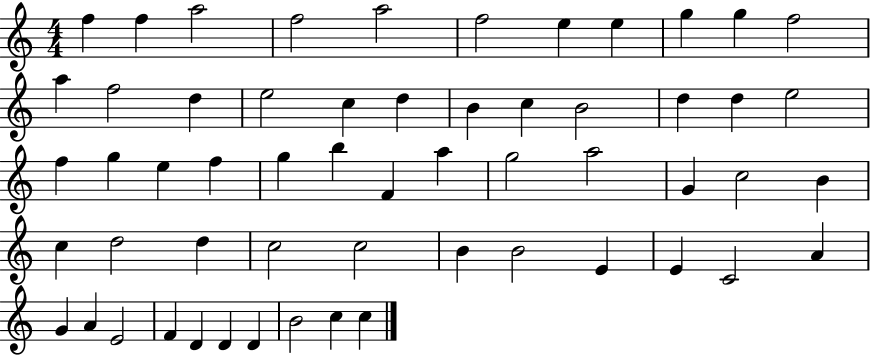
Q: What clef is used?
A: treble